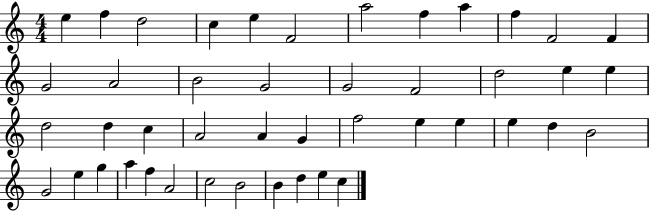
E5/q F5/q D5/h C5/q E5/q F4/h A5/h F5/q A5/q F5/q F4/h F4/q G4/h A4/h B4/h G4/h G4/h F4/h D5/h E5/q E5/q D5/h D5/q C5/q A4/h A4/q G4/q F5/h E5/q E5/q E5/q D5/q B4/h G4/h E5/q G5/q A5/q F5/q A4/h C5/h B4/h B4/q D5/q E5/q C5/q